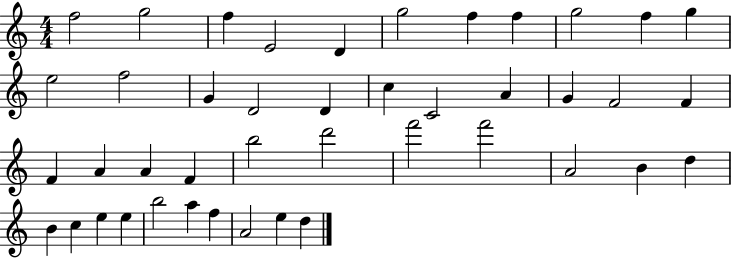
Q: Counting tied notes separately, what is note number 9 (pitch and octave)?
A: G5